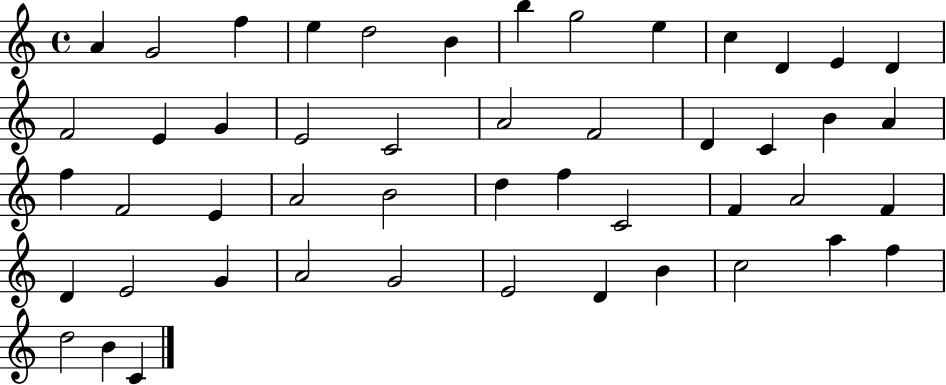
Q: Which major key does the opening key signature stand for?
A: C major